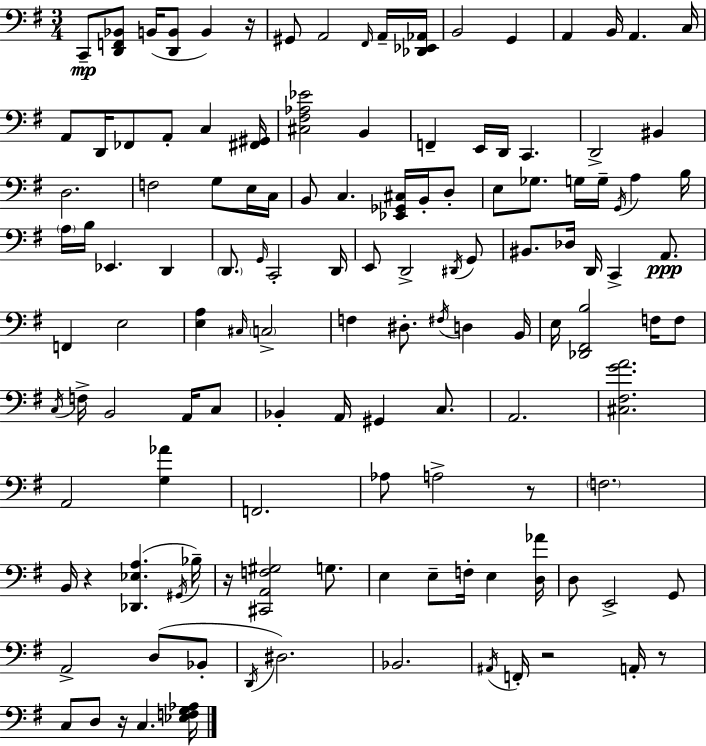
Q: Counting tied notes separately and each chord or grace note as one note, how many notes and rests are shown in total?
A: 129